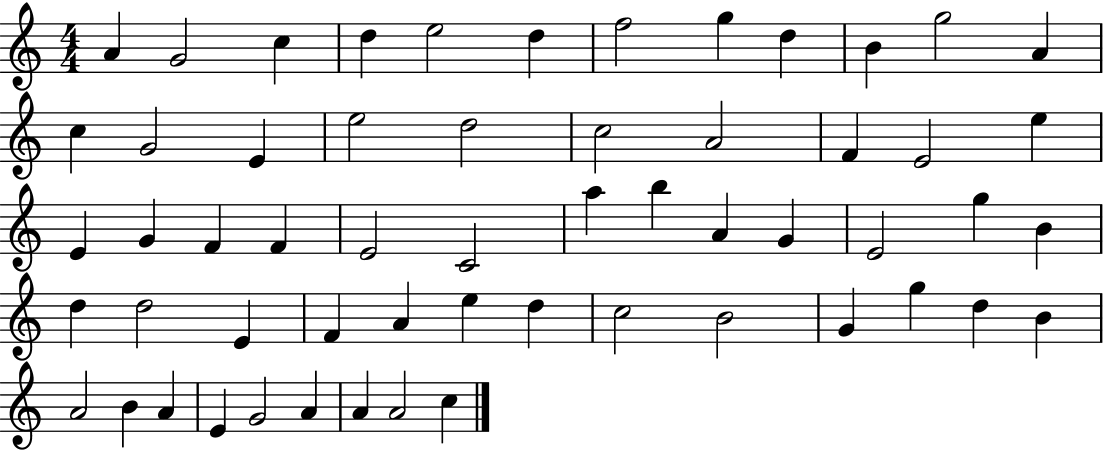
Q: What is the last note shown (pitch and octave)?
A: C5